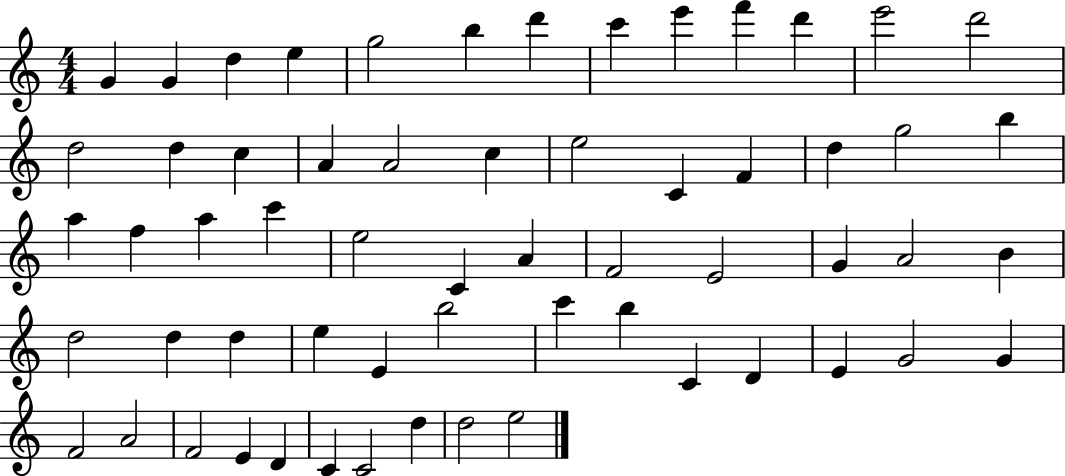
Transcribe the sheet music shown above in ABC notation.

X:1
T:
M:4/4
L:1/8
K:C
G2 G2 d2 e2 | g4 b2 d'2 | c'2 e'2 f'2 d'2 | e'4 d'4 |
d4 d2 c2 | A2 A4 c2 | e4 C2 F2 | d2 g4 b2 |
a2 f2 a2 c'2 | e4 C2 A2 | F4 E4 | G2 A4 B2 |
d4 d2 d2 | e2 E2 b4 | c'2 b2 C2 D2 | E2 G4 G2 |
F4 A4 | F4 E2 D2 | C2 C4 d2 | d4 e4 |]